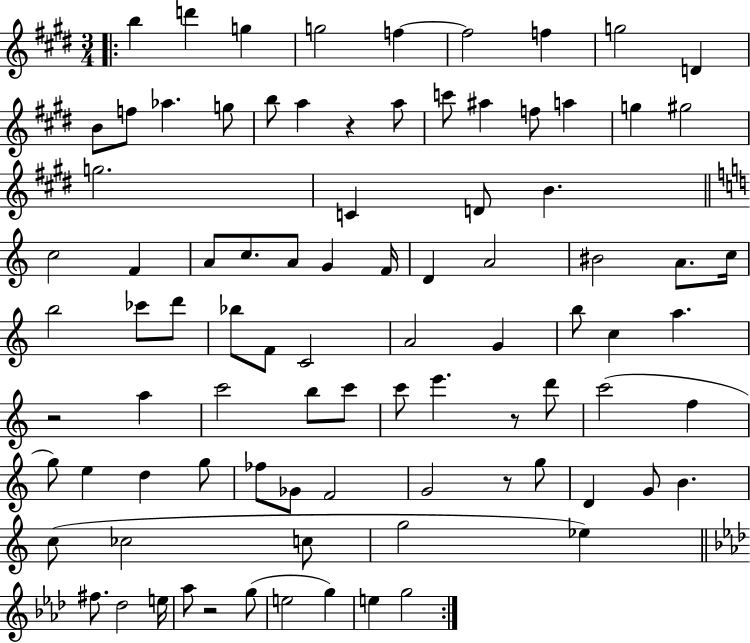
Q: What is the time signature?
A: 3/4